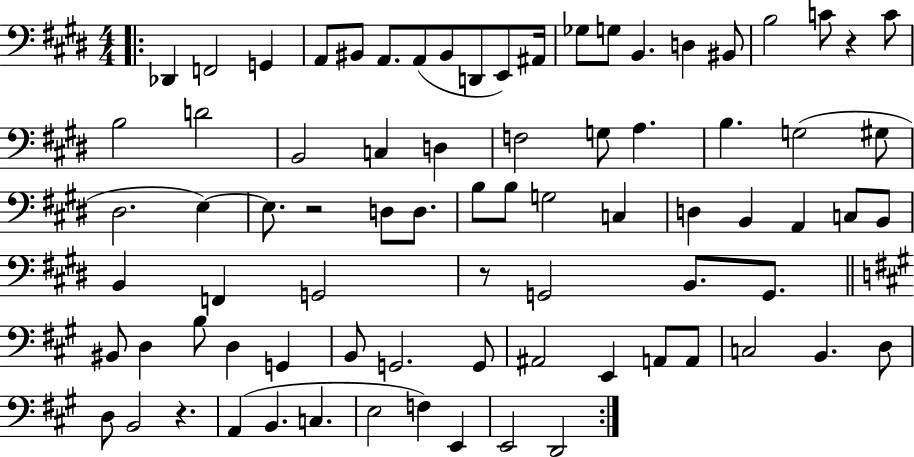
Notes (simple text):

Db2/q F2/h G2/q A2/e B#2/e A2/e. A2/e B#2/e D2/e E2/e A#2/s Gb3/e G3/e B2/q. D3/q B#2/e B3/h C4/e R/q C4/e B3/h D4/h B2/h C3/q D3/q F3/h G3/e A3/q. B3/q. G3/h G#3/e D#3/h. E3/q E3/e. R/h D3/e D3/e. B3/e B3/e G3/h C3/q D3/q B2/q A2/q C3/e B2/e B2/q F2/q G2/h R/e G2/h B2/e. G2/e. B#2/e D3/q B3/e D3/q G2/q B2/e G2/h. G2/e A#2/h E2/q A2/e A2/e C3/h B2/q. D3/e D3/e B2/h R/q. A2/q B2/q. C3/q. E3/h F3/q E2/q E2/h D2/h